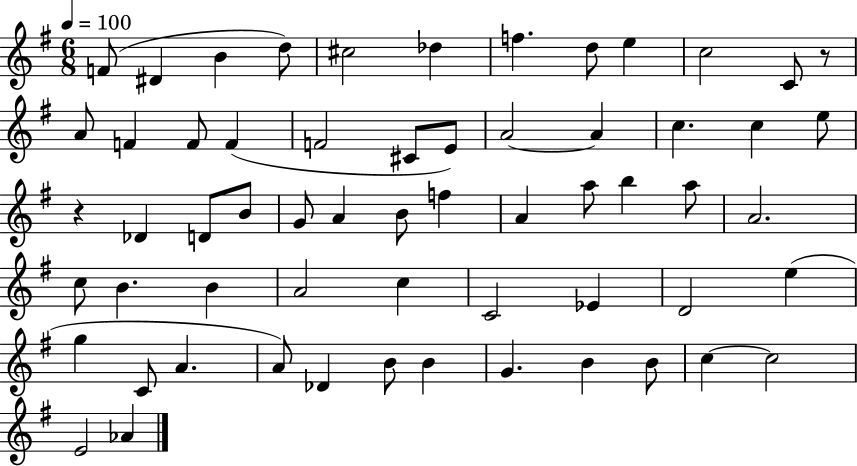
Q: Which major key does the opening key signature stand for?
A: G major